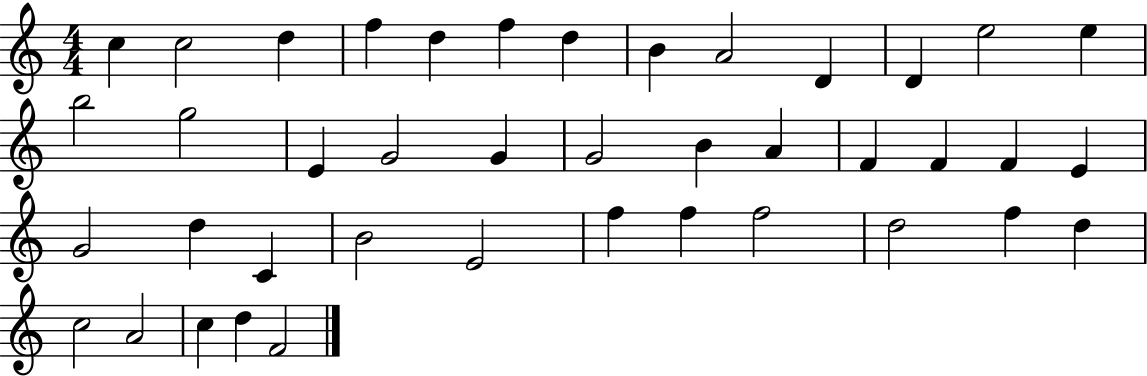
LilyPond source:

{
  \clef treble
  \numericTimeSignature
  \time 4/4
  \key c \major
  c''4 c''2 d''4 | f''4 d''4 f''4 d''4 | b'4 a'2 d'4 | d'4 e''2 e''4 | \break b''2 g''2 | e'4 g'2 g'4 | g'2 b'4 a'4 | f'4 f'4 f'4 e'4 | \break g'2 d''4 c'4 | b'2 e'2 | f''4 f''4 f''2 | d''2 f''4 d''4 | \break c''2 a'2 | c''4 d''4 f'2 | \bar "|."
}